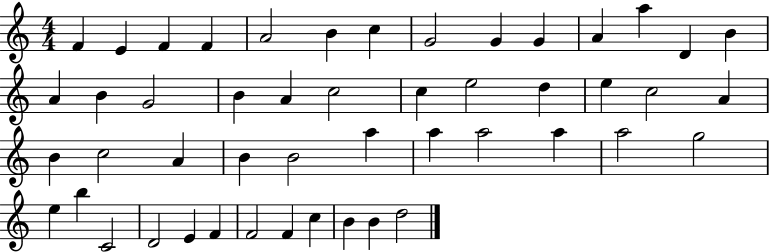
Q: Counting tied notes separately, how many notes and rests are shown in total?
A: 49